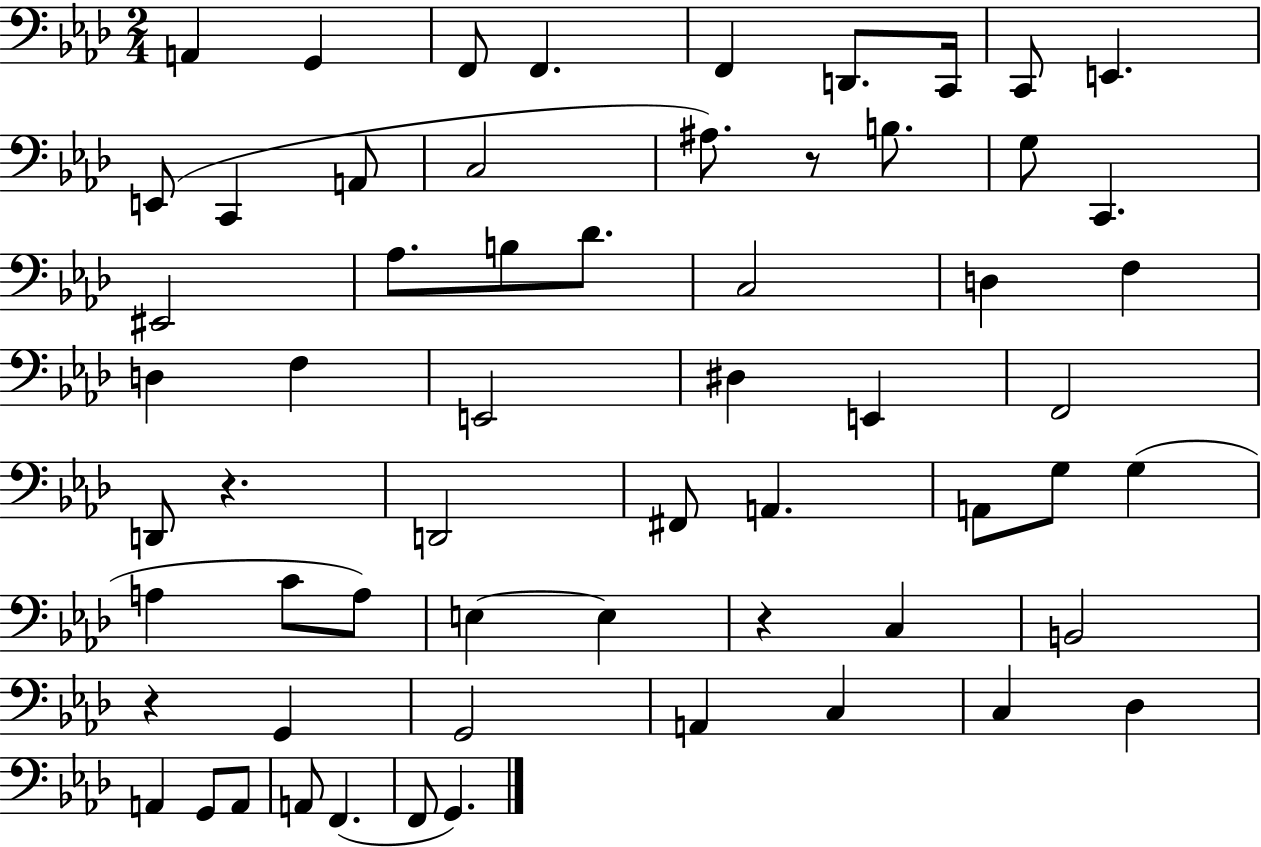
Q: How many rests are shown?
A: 4